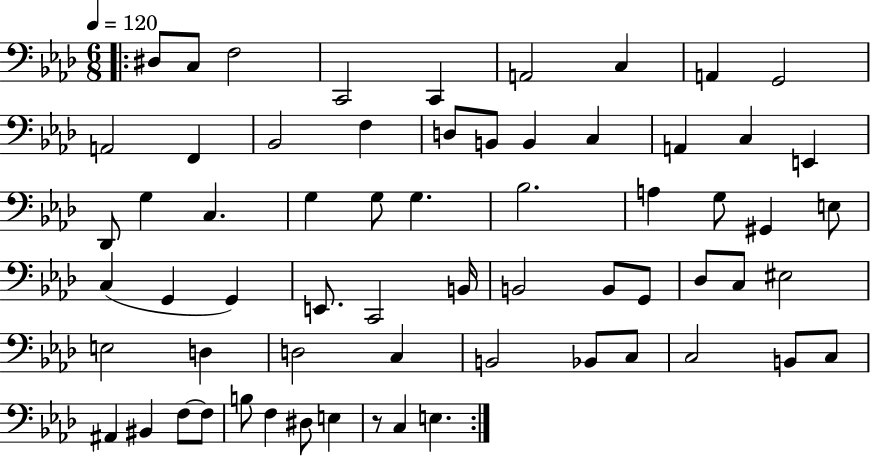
D#3/e C3/e F3/h C2/h C2/q A2/h C3/q A2/q G2/h A2/h F2/q Bb2/h F3/q D3/e B2/e B2/q C3/q A2/q C3/q E2/q Db2/e G3/q C3/q. G3/q G3/e G3/q. Bb3/h. A3/q G3/e G#2/q E3/e C3/q G2/q G2/q E2/e. C2/h B2/s B2/h B2/e G2/e Db3/e C3/e E#3/h E3/h D3/q D3/h C3/q B2/h Bb2/e C3/e C3/h B2/e C3/e A#2/q B#2/q F3/e F3/e B3/e F3/q D#3/e E3/q R/e C3/q E3/q.